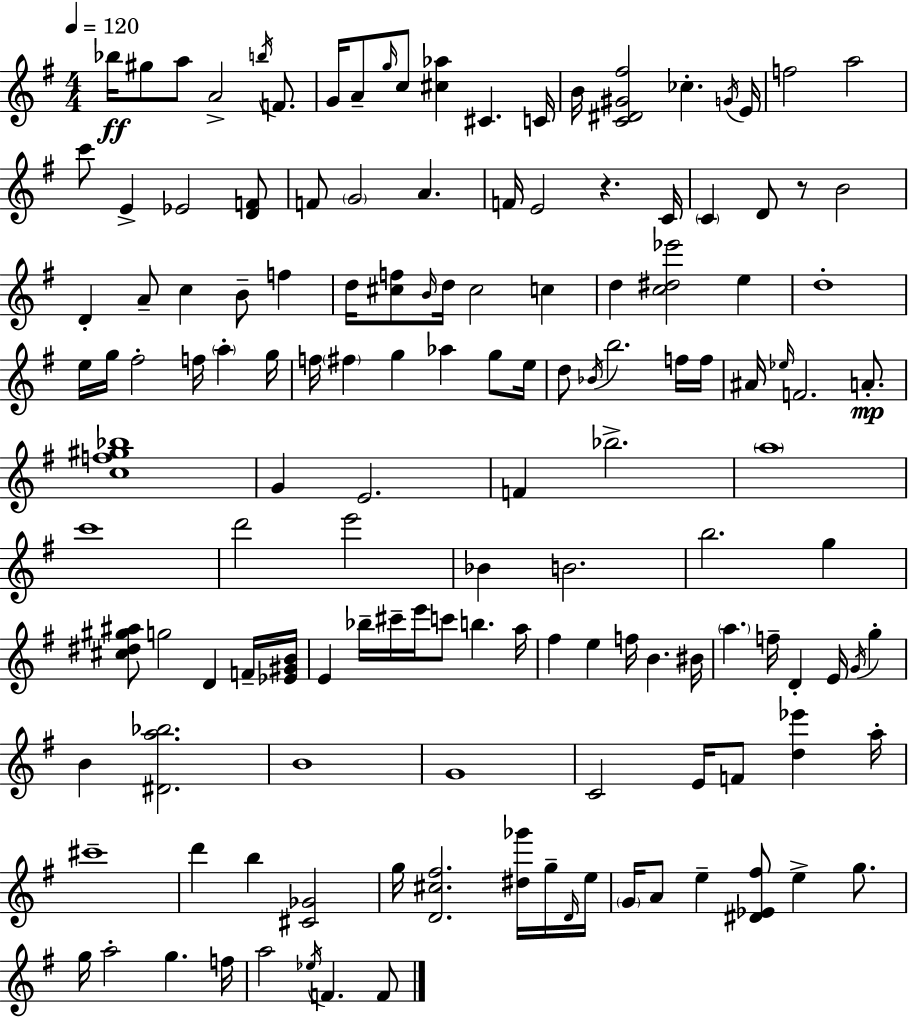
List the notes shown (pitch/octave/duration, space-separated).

Bb5/s G#5/e A5/e A4/h {B5/s} F4/e. G4/s A4/e {G5/s} C5/e [C#5,Ab5]/q C#4/q. C4/s B4/s [C4,D#4,G#4,F#5]/h Cb5/q. {G4/s} E4/s F5/h A5/h C6/e E4/q Eb4/h [D4,F4]/e F4/e G4/h A4/q. F4/s E4/h R/q. C4/s C4/q D4/e R/e B4/h D4/q A4/e C5/q B4/e F5/q D5/s [C#5,F5]/e {B4/s} D5/s C#5/h C5/q D5/q [C5,D#5,Eb6]/h E5/q D5/w E5/s G5/s F#5/h F5/s A5/q G5/s F5/s F#5/q G5/q Ab5/q G5/e E5/s D5/e {Bb4/s} B5/h. F5/s F5/s A#4/s {Eb5/s} F4/h. A4/e. [C5,F5,G#5,Bb5]/w G4/q E4/h. F4/q Bb5/h. A5/w C6/w D6/h E6/h Bb4/q B4/h. B5/h. G5/q [C#5,D#5,G#5,A#5]/e G5/h D4/q F4/s [Eb4,G#4,B4]/s E4/q Bb5/s C#6/s E6/s C6/e B5/q. A5/s F#5/q E5/q F5/s B4/q. B#4/s A5/q. F5/s D4/q E4/s {G4/s} G5/q B4/q [D#4,A5,Bb5]/h. B4/w G4/w C4/h E4/s F4/e [D5,Eb6]/q A5/s C#6/w D6/q B5/q [C#4,Gb4]/h G5/s [D4,C#5,F#5]/h. [D#5,Gb6]/s G5/s {D4/s} E5/s G4/s A4/e E5/q [D#4,Eb4,F#5]/e E5/q G5/e. G5/s A5/h G5/q. F5/s A5/h {Eb5/s} F4/q. F4/e